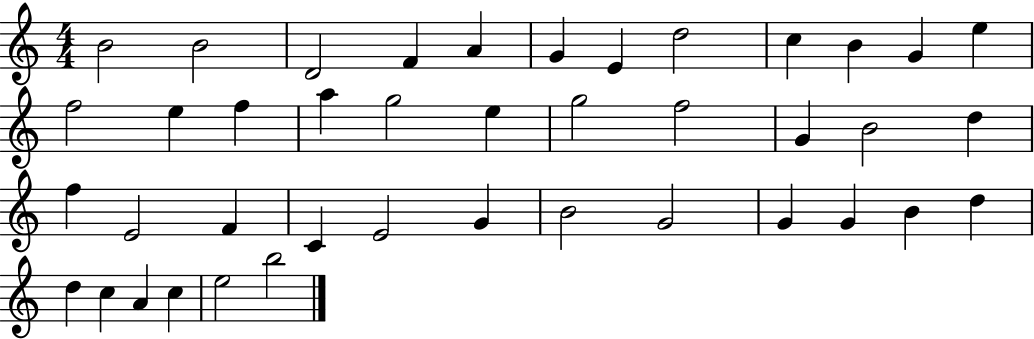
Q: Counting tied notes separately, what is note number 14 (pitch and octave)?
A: E5